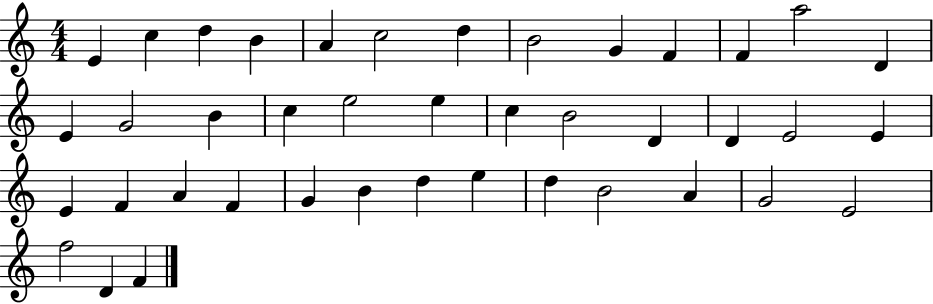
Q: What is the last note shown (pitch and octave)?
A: F4